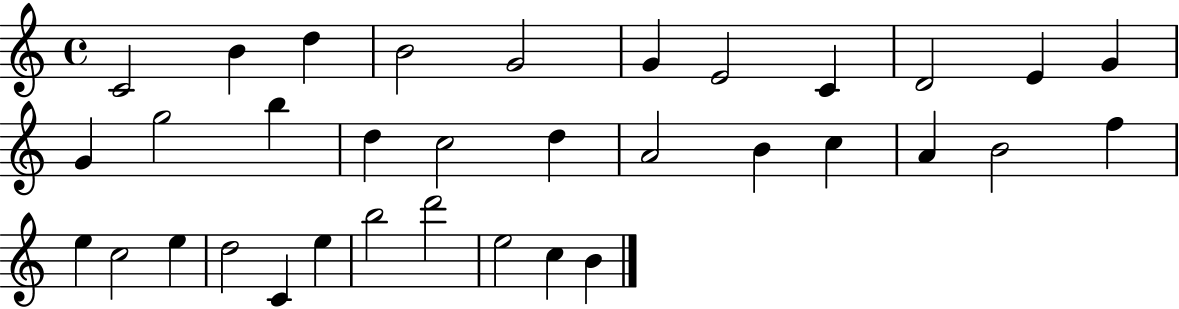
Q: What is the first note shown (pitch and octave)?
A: C4